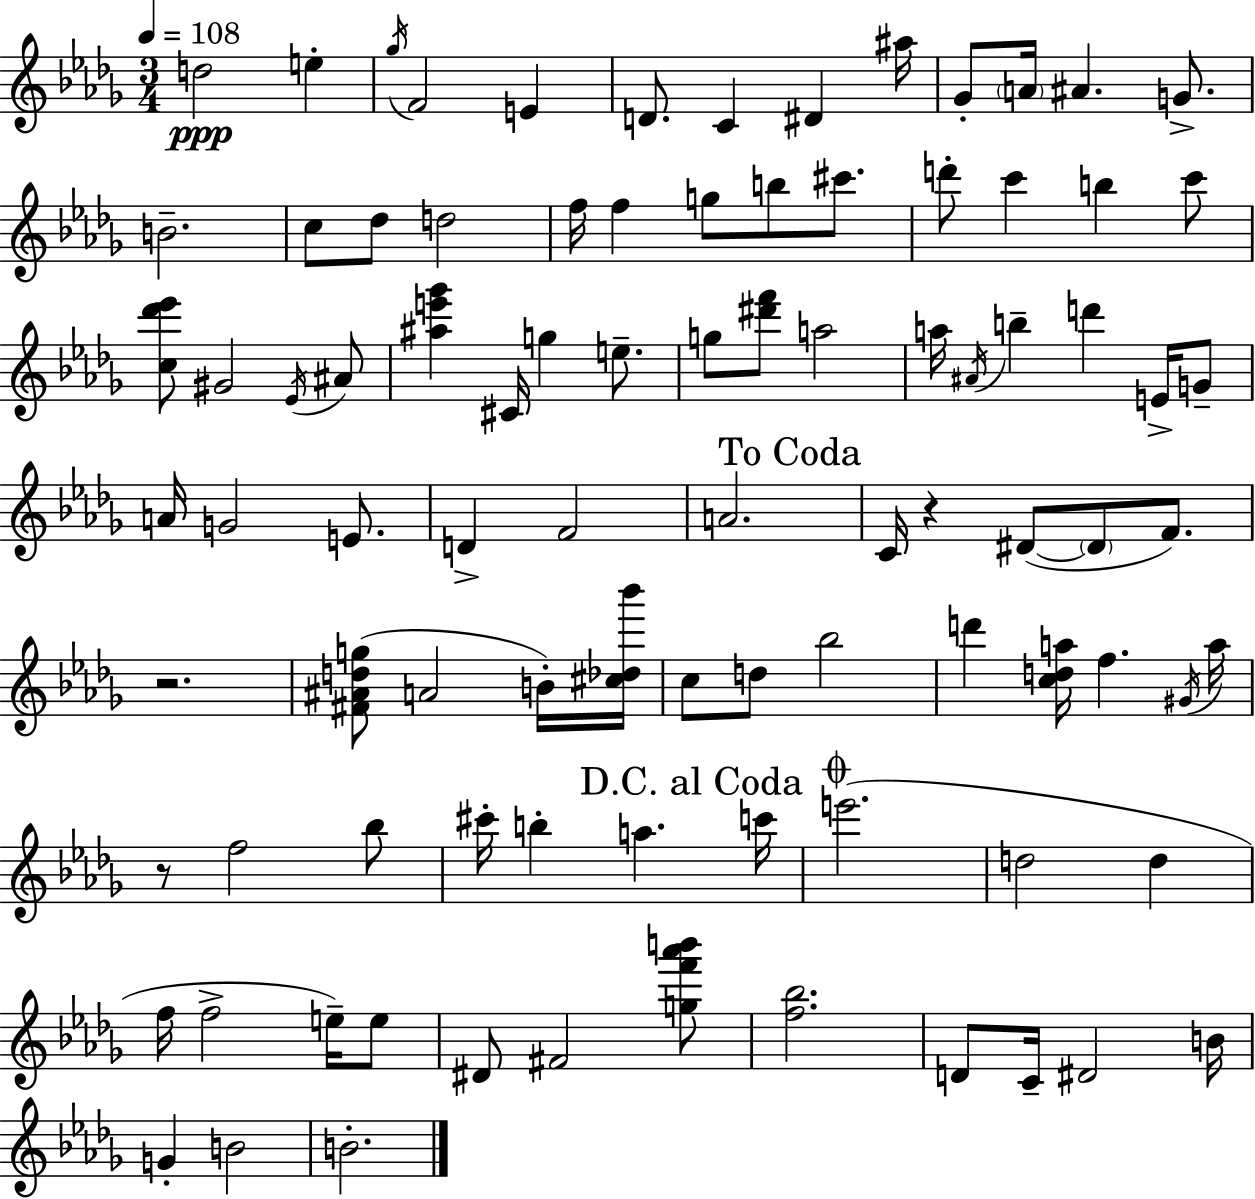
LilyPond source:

{
  \clef treble
  \numericTimeSignature
  \time 3/4
  \key bes \minor
  \tempo 4 = 108
  d''2\ppp e''4-. | \acciaccatura { ges''16 } f'2 e'4 | d'8. c'4 dis'4 ais''16 | ges'8-. \parenthesize a'16 ais'4. g'8.-> | \break b'2.-- | c''8 des''8 d''2 | f''16 f''4 g''8 b''8 cis'''8. | d'''8-. c'''4 b''4 c'''8 | \break <c'' des''' ees'''>8 gis'2 \acciaccatura { ees'16 } ais'8 | <ais'' e''' ges'''>4 cis'16 g''4 e''8.-- | g''8 <dis''' f'''>8 a''2 | a''16 \acciaccatura { ais'16 } b''4-- d'''4 e'16-> g'8-- | \break a'16 g'2 e'8. | d'4-> f'2 | a'2. | \once \override Score.RehearsalMark.break-visibility = #begin-of-line-invisible \once \override Score.RehearsalMark.self-alignment-X = #RIGHT \mark "To Coda" c'16 r4 dis'8~( \parenthesize dis'8 f'8.) | \break r2. | <fis' ais' d'' g''>8( a'2 b'16-.) <cis'' des'' bes'''>16 | c''8 d''8 bes''2 | d'''4 <c'' d'' a''>16 f''4. \acciaccatura { gis'16 } a''16 | \break r8 f''2 bes''8 | cis'''16-. b''4-. a''4. c'''16 | \once \override Score.RehearsalMark.break-visibility = #begin-of-line-invisible \once \override Score.RehearsalMark.self-alignment-X = #RIGHT \mark "D.C. al Coda" <>^\markup { \musicglyph "scripts.coda" } e'''2.( | d''2 d''4 | \break f''16 f''2-> e''16--) e''8 | dis'8 fis'2 <g'' f''' aes''' b'''>8 | <f'' bes''>2. | d'8 c'16-- dis'2 b'16 | \break g'4-. b'2 | b'2.-. | \bar "|."
}